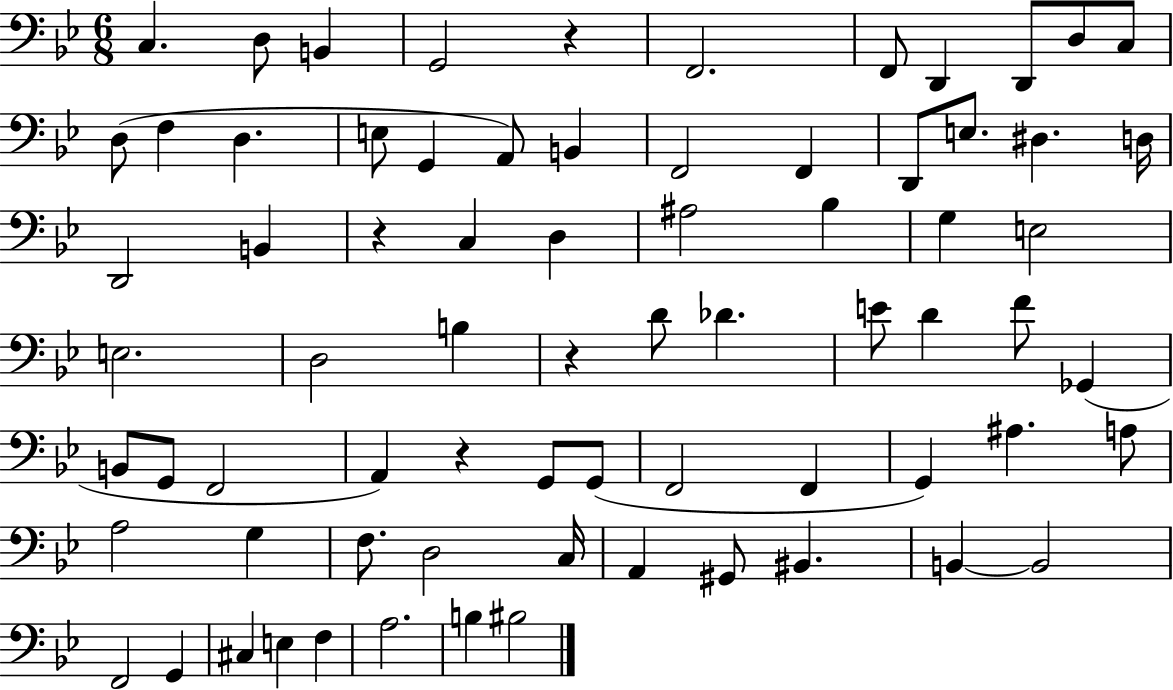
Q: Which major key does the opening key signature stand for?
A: Bb major